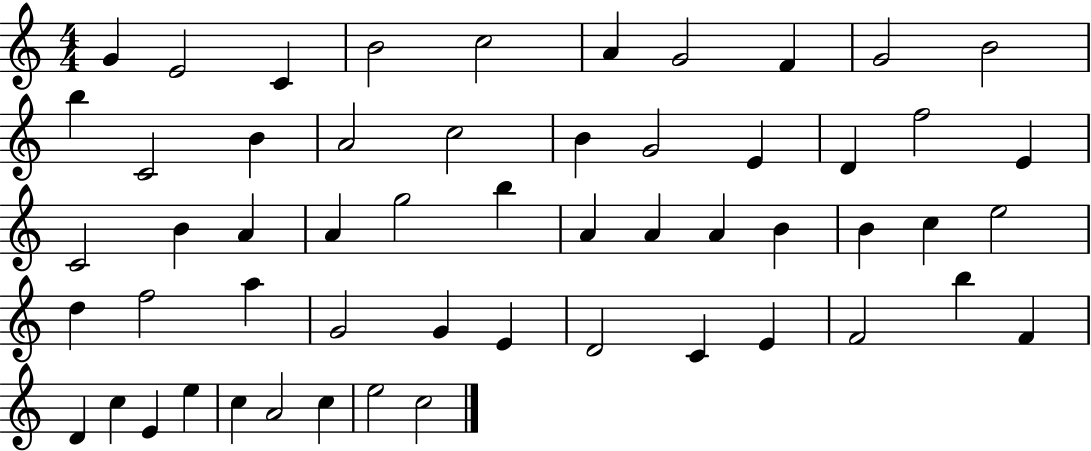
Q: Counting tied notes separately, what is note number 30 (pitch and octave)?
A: A4